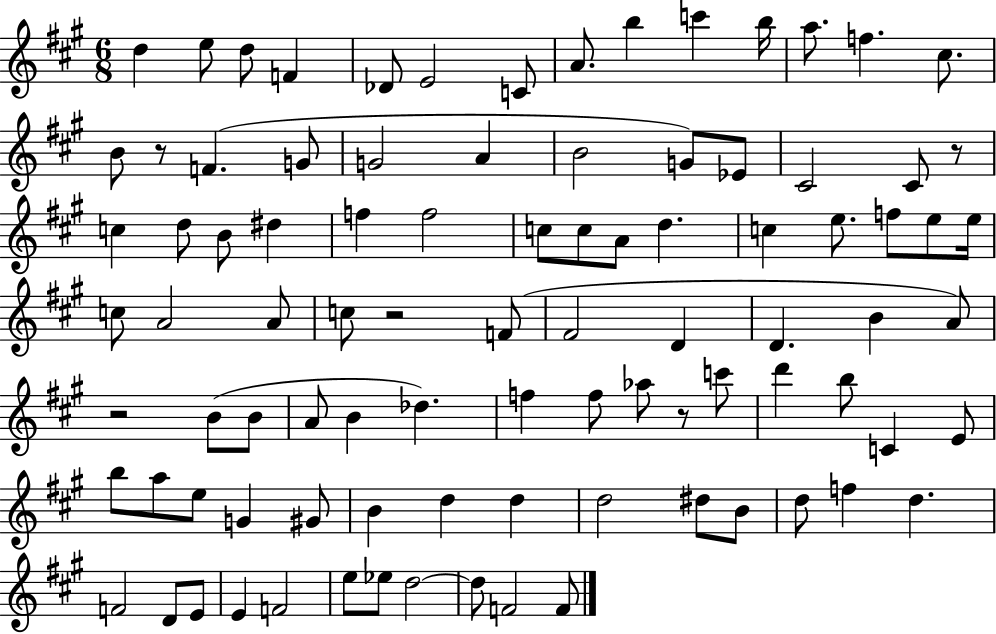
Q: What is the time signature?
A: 6/8